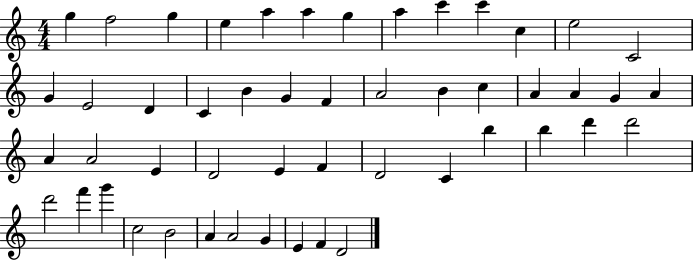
{
  \clef treble
  \numericTimeSignature
  \time 4/4
  \key c \major
  g''4 f''2 g''4 | e''4 a''4 a''4 g''4 | a''4 c'''4 c'''4 c''4 | e''2 c'2 | \break g'4 e'2 d'4 | c'4 b'4 g'4 f'4 | a'2 b'4 c''4 | a'4 a'4 g'4 a'4 | \break a'4 a'2 e'4 | d'2 e'4 f'4 | d'2 c'4 b''4 | b''4 d'''4 d'''2 | \break d'''2 f'''4 g'''4 | c''2 b'2 | a'4 a'2 g'4 | e'4 f'4 d'2 | \break \bar "|."
}